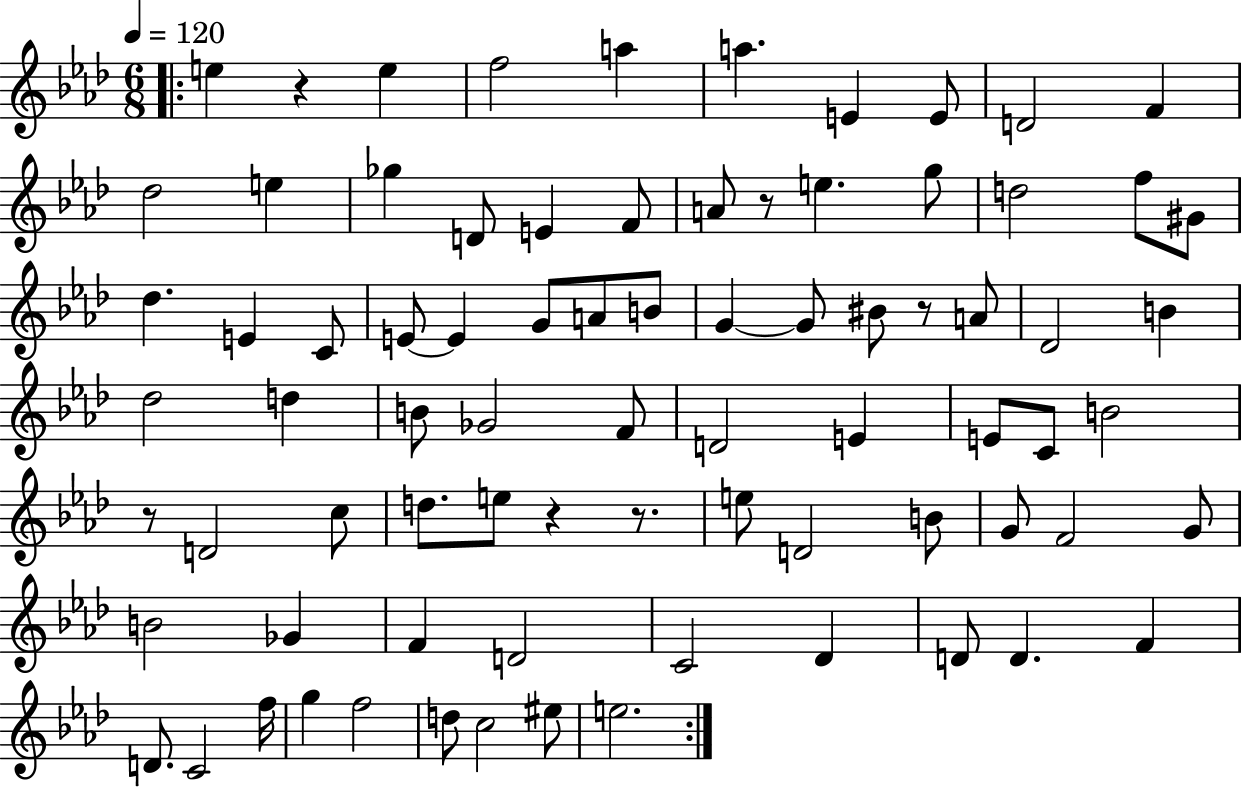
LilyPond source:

{
  \clef treble
  \numericTimeSignature
  \time 6/8
  \key aes \major
  \tempo 4 = 120
  \repeat volta 2 { \bar ".|:" e''4 r4 e''4 | f''2 a''4 | a''4. e'4 e'8 | d'2 f'4 | \break des''2 e''4 | ges''4 d'8 e'4 f'8 | a'8 r8 e''4. g''8 | d''2 f''8 gis'8 | \break des''4. e'4 c'8 | e'8~ e'4 g'8 a'8 b'8 | g'4~ g'8 bis'8 r8 a'8 | des'2 b'4 | \break des''2 d''4 | b'8 ges'2 f'8 | d'2 e'4 | e'8 c'8 b'2 | \break r8 d'2 c''8 | d''8. e''8 r4 r8. | e''8 d'2 b'8 | g'8 f'2 g'8 | \break b'2 ges'4 | f'4 d'2 | c'2 des'4 | d'8 d'4. f'4 | \break d'8. c'2 f''16 | g''4 f''2 | d''8 c''2 eis''8 | e''2. | \break }
}